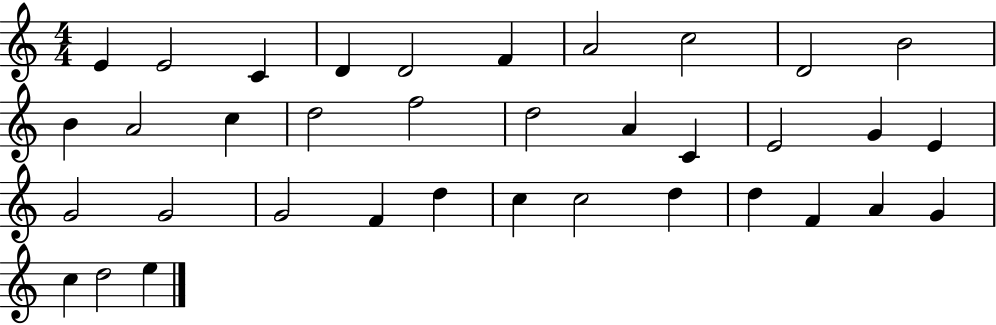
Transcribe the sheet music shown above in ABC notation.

X:1
T:
M:4/4
L:1/8
K:C
E2 E4 C2 | D2 D4 F2 | A4 c4 | D4 B4 |
B2 A4 c2 | d4 f4 | d4 A2 C2 | E4 G2 E2 |
G4 G4 | G4 F2 d2 | c2 c4 d2 | d2 F2 A2 G2 |
c2 d4 e2 |]